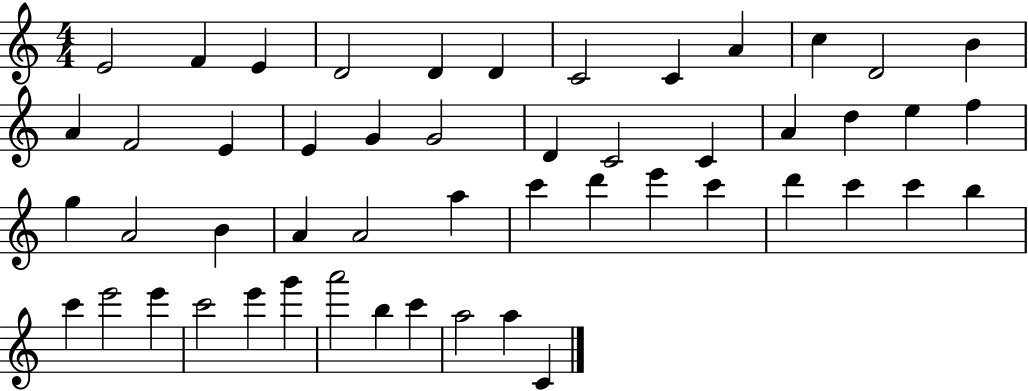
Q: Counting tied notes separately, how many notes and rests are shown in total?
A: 51